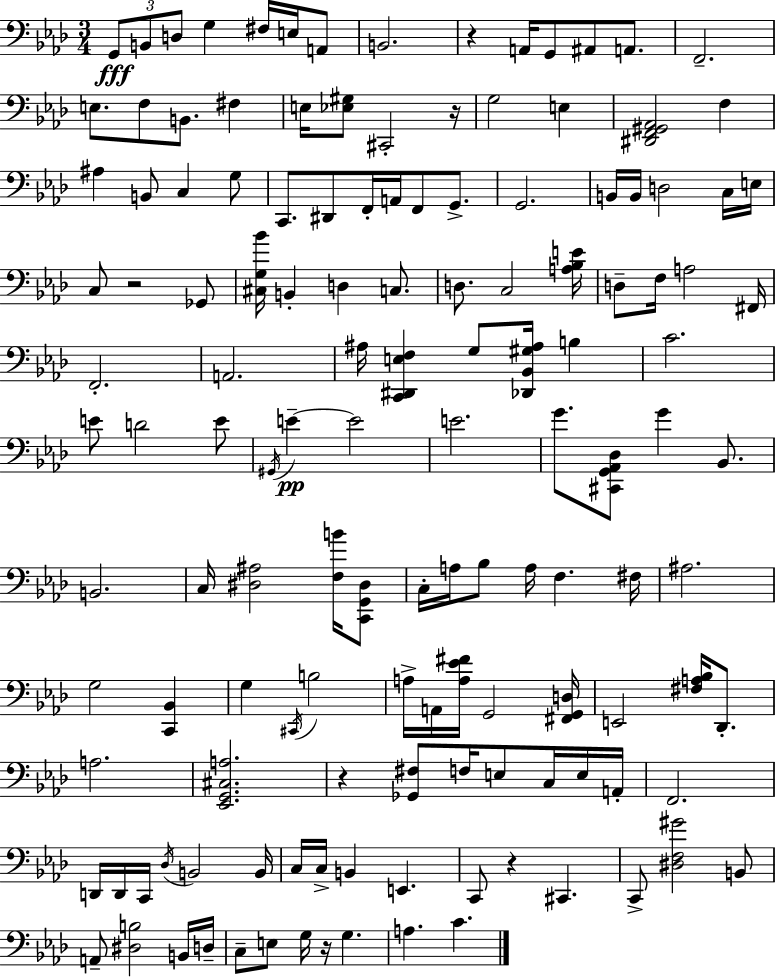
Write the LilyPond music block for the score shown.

{
  \clef bass
  \numericTimeSignature
  \time 3/4
  \key aes \major
  \tuplet 3/2 { g,8\fff b,8 d8 } g4 fis16 e16 a,8 | b,2. | r4 a,16 g,8 ais,8 a,8. | f,2.-- | \break e8. f8 b,8. fis4 | e16 <ees gis>8 cis,2-. r16 | g2 e4 | <dis, f, gis, aes,>2 f4 | \break ais4 b,8 c4 g8 | c,8. dis,8 f,16-. a,16 f,8 g,8.-> | g,2. | b,16 b,16 d2 c16 e16 | \break c8 r2 ges,8 | <cis g bes'>16 b,4-. d4 c8. | d8. c2 <a bes e'>16 | d8-- f16 a2 fis,16 | \break f,2.-. | a,2. | ais16 <c, dis, e f>4 g8 <des, bes, gis ais>16 b4 | c'2. | \break e'8 d'2 e'8 | \acciaccatura { gis,16 } e'4--~\pp e'2 | e'2. | g'8. <cis, g, aes, des>8 g'4 bes,8. | \break b,2. | c16 <dis ais>2 <f b'>16 <c, g, dis>8 | c16-. a16 bes8 a16 f4. fis16 | ais2. | \break g2 <c, bes,>4 | g4 \acciaccatura { cis,16 } b2 | a16-> a,16 <a ees' fis'>16 g,2 <fis, g, d>16 | e,2 <fis a bes>16 des,8.-. | \break a2. | <ees, g, cis a>2. | r4 <ges, fis>8 f16 e8 c16 e16 a,16-. | f,2. | \break d,16 d,16 c,16 \acciaccatura { des16 } b,2 b,16 | c16 c16-> b,4 e,4. | c,8 r4 cis,4. | c,8-> <dis f gis'>2 b,8 | \break a,8-- <dis b>2 b,16 d16-- | c8-- e8 g16 r16 g4. | a4. c'4. | \bar "|."
}